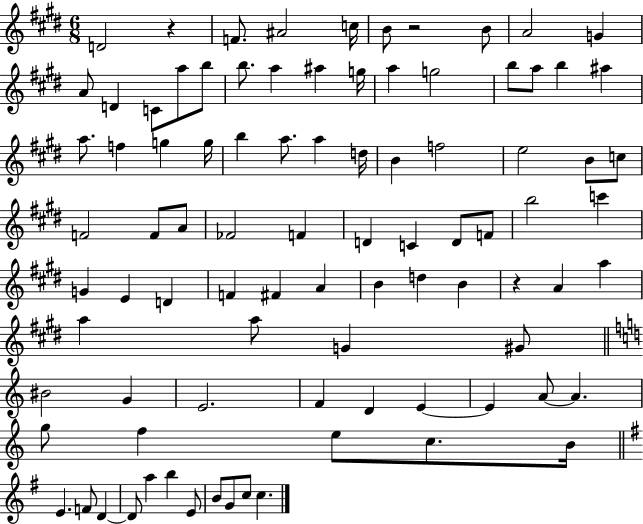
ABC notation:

X:1
T:
M:6/8
L:1/8
K:E
=D4 z2 | =F3/2 ^A4 =c/2 | B z4 B | A4 =G2 |
A =D2 =C a b | b3/2 a2 ^a2 =g/2 | a2 =g4 | b a b2 ^a2 |
a3/2 =f2 =g2 =g/2 | b2 a3/2 a2 =d/2 | B2 =f4 | e4 B =c |
=F4 =F A | _F4 =F2 | =D2 =C2 =D =F | b4 =c'2 |
=G2 E2 =D2 | =F2 ^F2 A2 | B2 =d2 B2 | z2 A2 a2 |
a2 a =G2 ^G ||
K:C
^B4 G2 | E6 | F2 D2 E2- | E2 A- A3 |
g f2 e c3/2 B/2 ||
K:G
E3 =F D2- | D a2 b2 E | B G c c3 |]